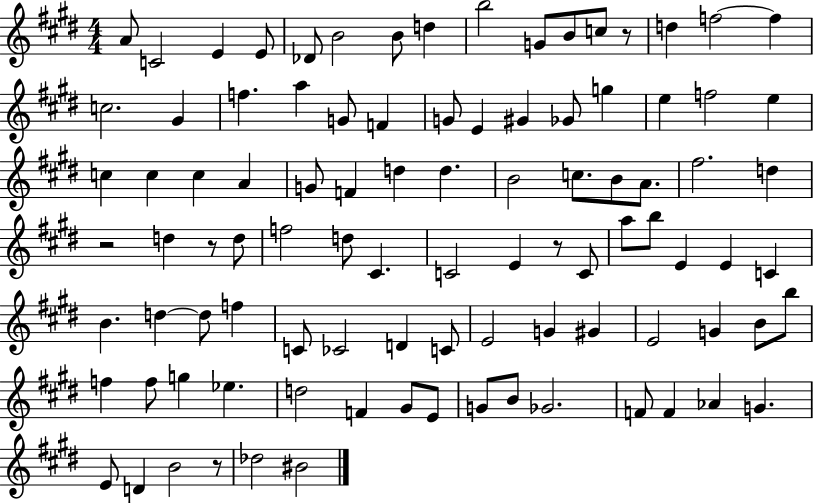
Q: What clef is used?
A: treble